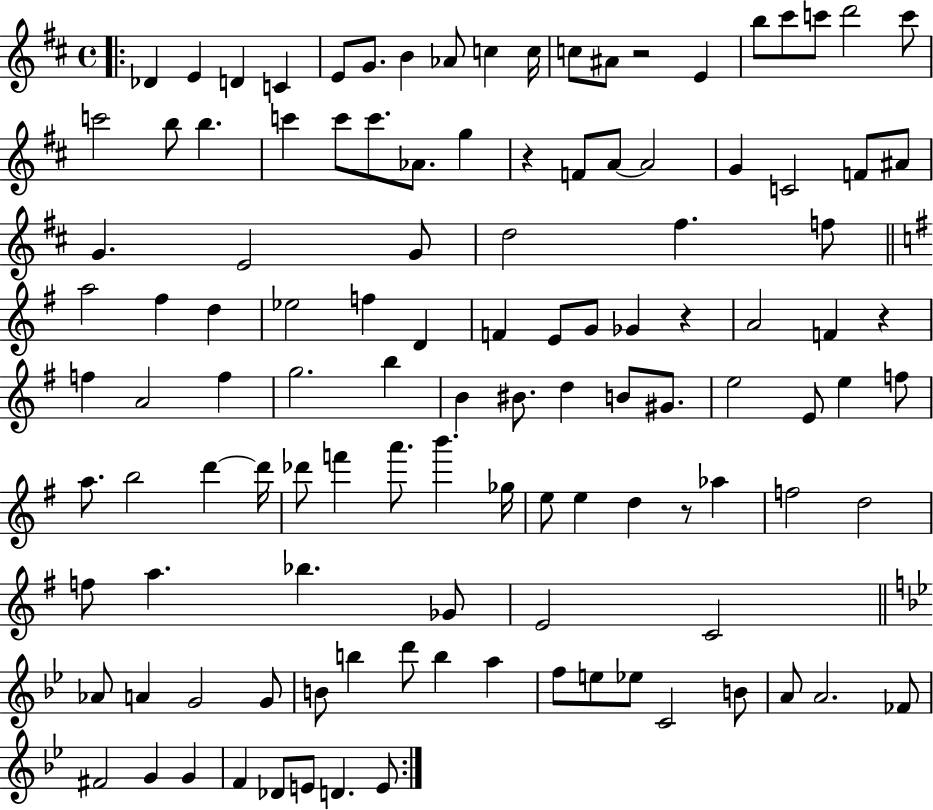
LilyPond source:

{
  \clef treble
  \time 4/4
  \defaultTimeSignature
  \key d \major
  \repeat volta 2 { \bar ".|:" des'4 e'4 d'4 c'4 | e'8 g'8. b'4 aes'8 c''4 c''16 | c''8 ais'8 r2 e'4 | b''8 cis'''8 c'''8 d'''2 c'''8 | \break c'''2 b''8 b''4. | c'''4 c'''8 c'''8. aes'8. g''4 | r4 f'8 a'8~ a'2 | g'4 c'2 f'8 ais'8 | \break g'4. e'2 g'8 | d''2 fis''4. f''8 | \bar "||" \break \key e \minor a''2 fis''4 d''4 | ees''2 f''4 d'4 | f'4 e'8 g'8 ges'4 r4 | a'2 f'4 r4 | \break f''4 a'2 f''4 | g''2. b''4 | b'4 bis'8. d''4 b'8 gis'8. | e''2 e'8 e''4 f''8 | \break a''8. b''2 d'''4~ d'''16 | des'''8 f'''4 a'''8. b'''4. ges''16 | e''8 e''4 d''4 r8 aes''4 | f''2 d''2 | \break f''8 a''4. bes''4. ges'8 | e'2 c'2 | \bar "||" \break \key bes \major aes'8 a'4 g'2 g'8 | b'8 b''4 d'''8 b''4 a''4 | f''8 e''8 ees''8 c'2 b'8 | a'8 a'2. fes'8 | \break fis'2 g'4 g'4 | f'4 des'8 e'8 d'4. e'8 | }
}